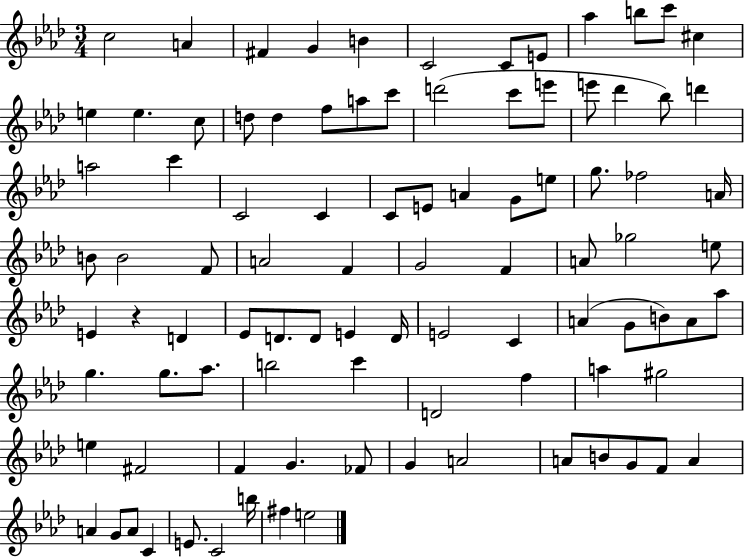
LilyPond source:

{
  \clef treble
  \numericTimeSignature
  \time 3/4
  \key aes \major
  c''2 a'4 | fis'4 g'4 b'4 | c'2 c'8 e'8 | aes''4 b''8 c'''8 cis''4 | \break e''4 e''4. c''8 | d''8 d''4 f''8 a''8 c'''8 | d'''2( c'''8 e'''8 | e'''8 des'''4 bes''8) d'''4 | \break a''2 c'''4 | c'2 c'4 | c'8 e'8 a'4 g'8 e''8 | g''8. fes''2 a'16 | \break b'8 b'2 f'8 | a'2 f'4 | g'2 f'4 | a'8 ges''2 e''8 | \break e'4 r4 d'4 | ees'8 d'8. d'8 e'4 d'16 | e'2 c'4 | a'4( g'8 b'8) a'8 aes''8 | \break g''4. g''8. aes''8. | b''2 c'''4 | d'2 f''4 | a''4 gis''2 | \break e''4 fis'2 | f'4 g'4. fes'8 | g'4 a'2 | a'8 b'8 g'8 f'8 a'4 | \break a'4 g'8 a'8 c'4 | e'8. c'2 b''16 | fis''4 e''2 | \bar "|."
}